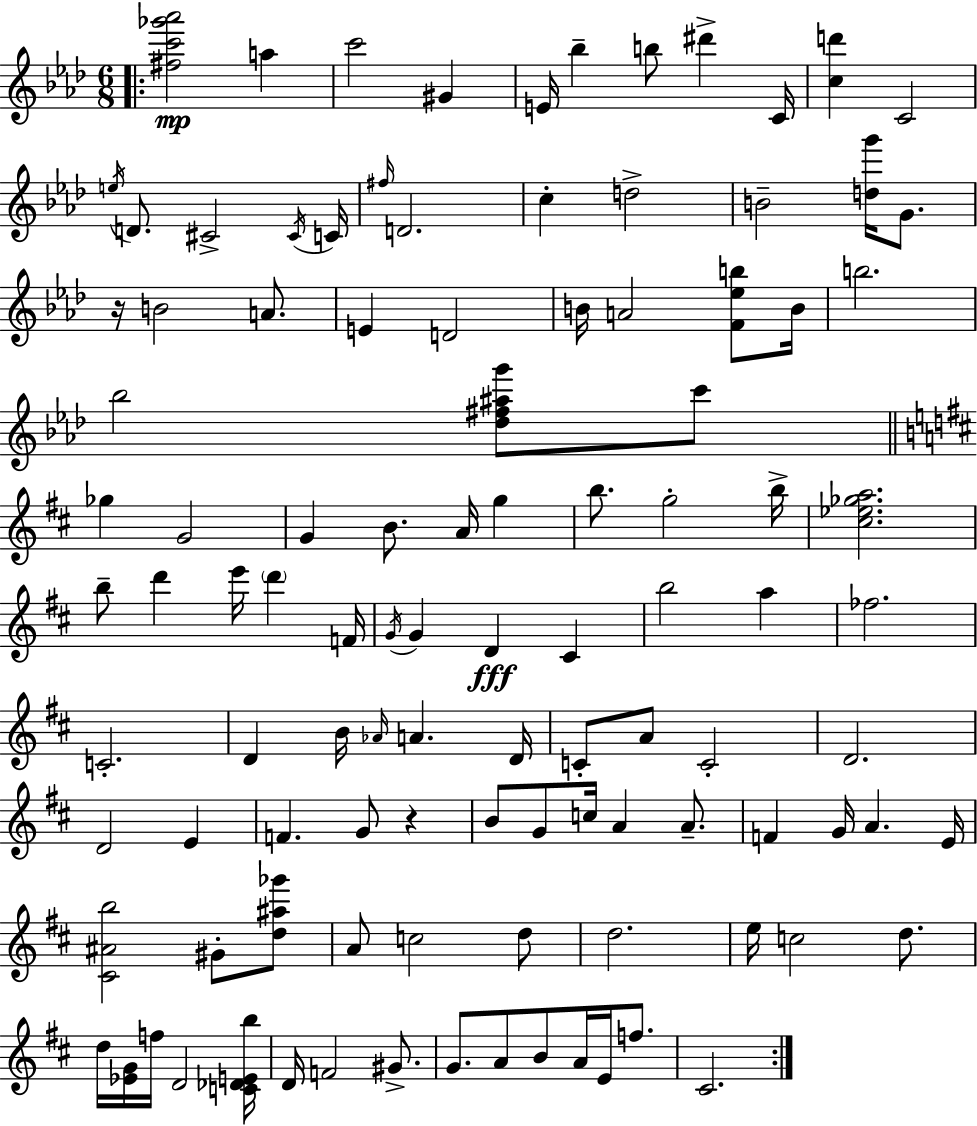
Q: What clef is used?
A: treble